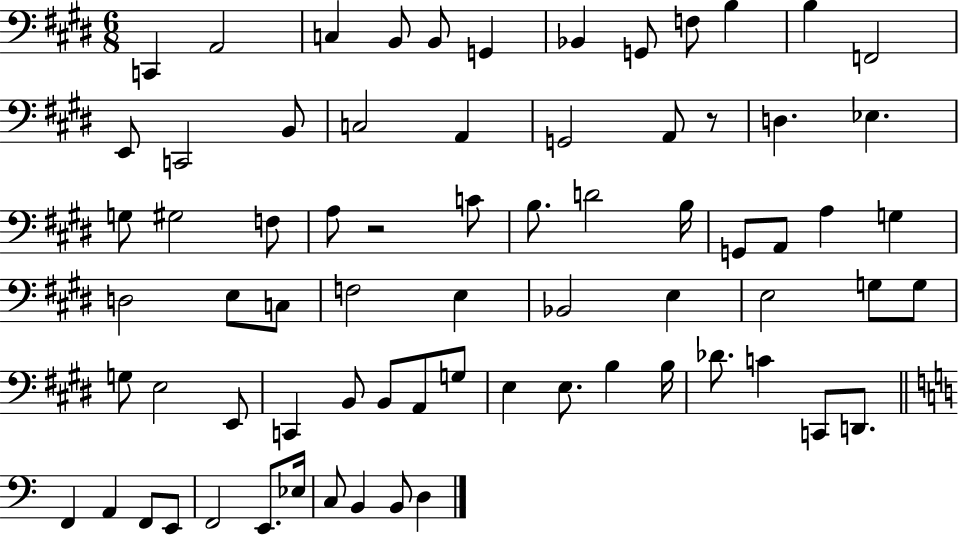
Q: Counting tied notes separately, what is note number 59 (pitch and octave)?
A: D2